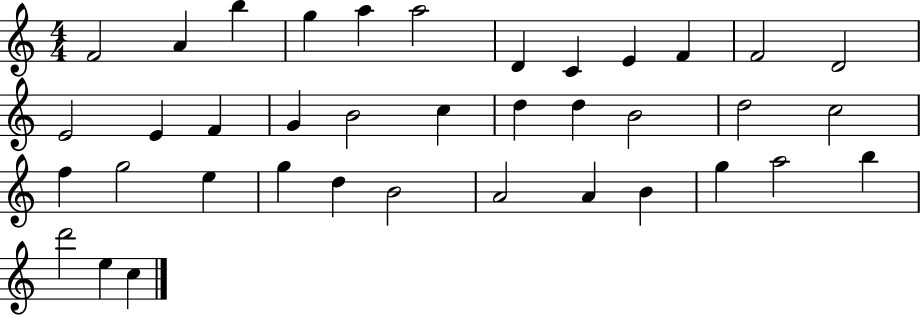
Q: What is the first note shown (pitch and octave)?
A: F4